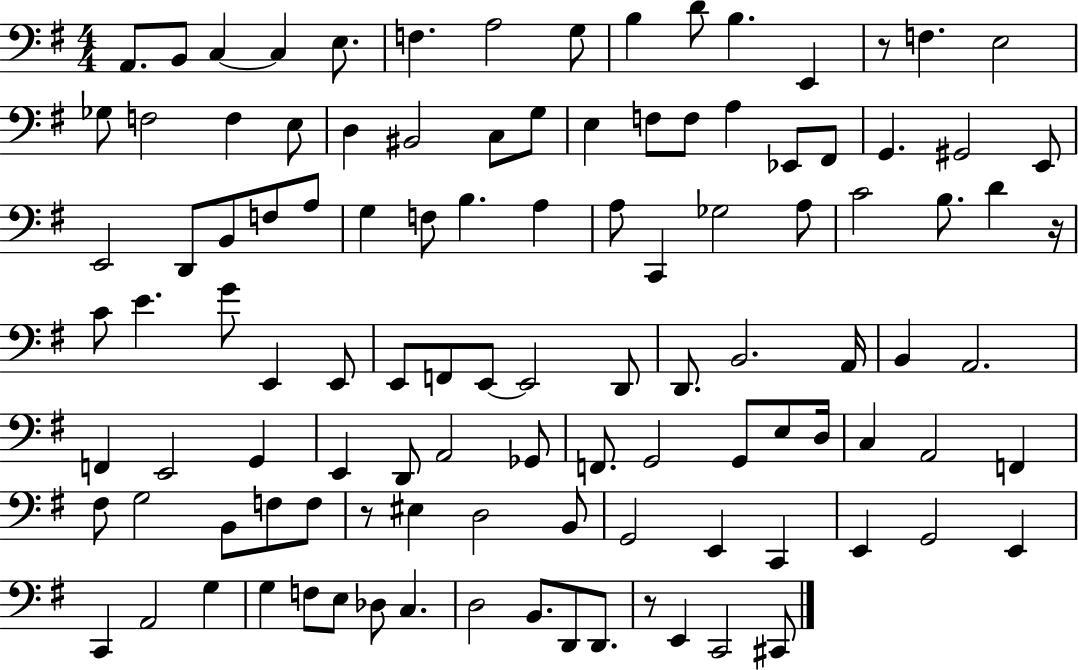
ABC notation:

X:1
T:
M:4/4
L:1/8
K:G clef=bass
A,,3/2 B,, C,2- C,2 E,3/2 | =F,3 A,4 G, | B,2 D B,3 E,,2 | z =F,3 E,4 |
_G, =F,4 =F,2 E, | D,2 ^B,,4 C, G, | E,2 =F, =F, A,2 _E,, ^F,, | G,,3 ^G,,4 E,, |
E,,4 D,, B,, =F, A, | G,2 =F, B,3 A,2 | A, C,,2 _G,4 A, | C4 B,3/2 D2 z/2 |
C E3 G E,,2 E,, | E,, =F,, E,,- E,,4 D,, | D,,3/2 B,,6 A,,/2 | B,,2 A,,6 |
=F,,2 E,,4 G,,2 | E,,2 D,, A,,4 _G,, | =F,,3/2 G,,4 G,, E, D,/2 | C,2 A,,4 =F,,2 |
F, G,4 B,, =F, =F, | z ^E,2 D,4 B,, | G,,4 E,,2 C,,2 | E,,2 G,,4 E,,2 |
C,,2 A,,4 G,2 | G,2 =F, E, _D, C,3 | D,4 B,,3/2 D,, D,,3/2 | z E,,2 C,,4 ^C,, |]